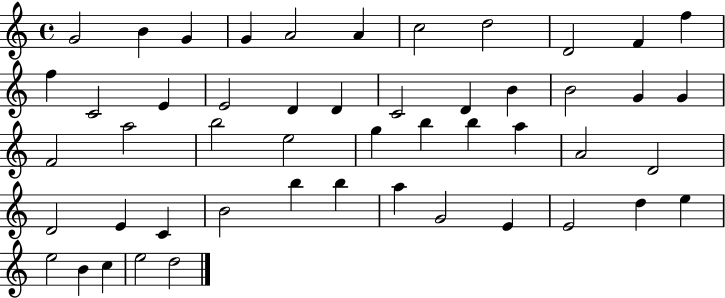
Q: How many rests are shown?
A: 0